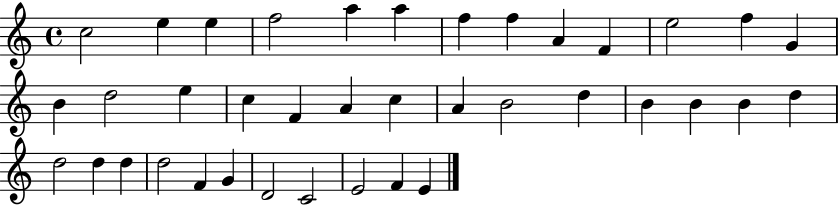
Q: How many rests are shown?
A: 0